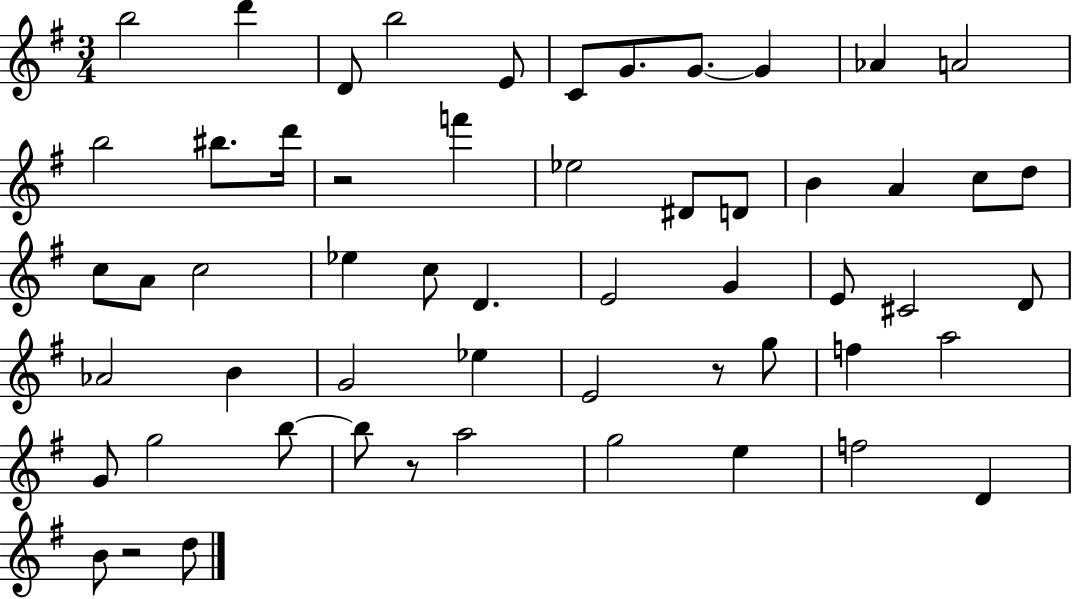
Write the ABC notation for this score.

X:1
T:
M:3/4
L:1/8
K:G
b4 d'2 | D b4 E | C G3/2 G3/2- G2 | _A2 =A4 |
b4 ^b3/2 d'/2 | z4 =f'2 | _e4 ^D =D | B2 A2 c d |
c A c4 | _e2 c D3 | E4 G2 | E ^C4 D |
_A4 B2 | G4 _e2 | E4 z g | =f2 a4 |
G g4 b- | b z a4 | g4 e2 | =f4 D2 |
B z4 d |]